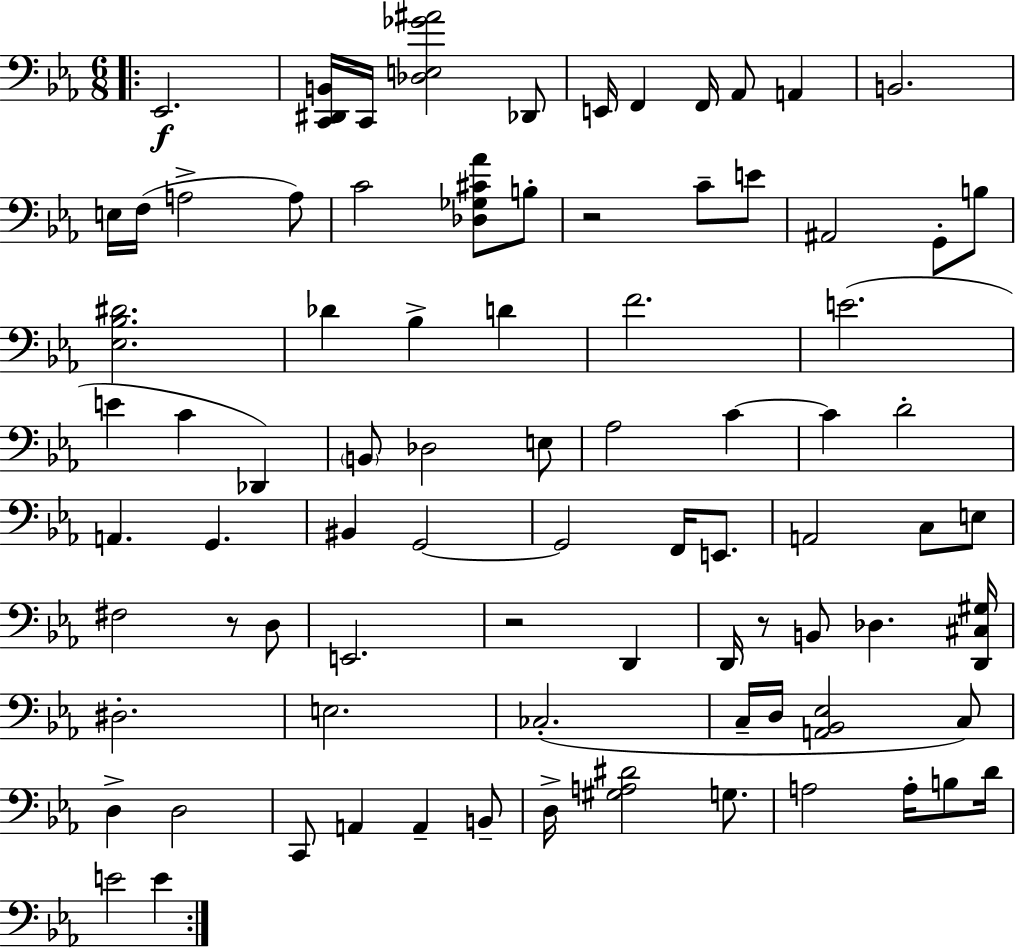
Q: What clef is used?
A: bass